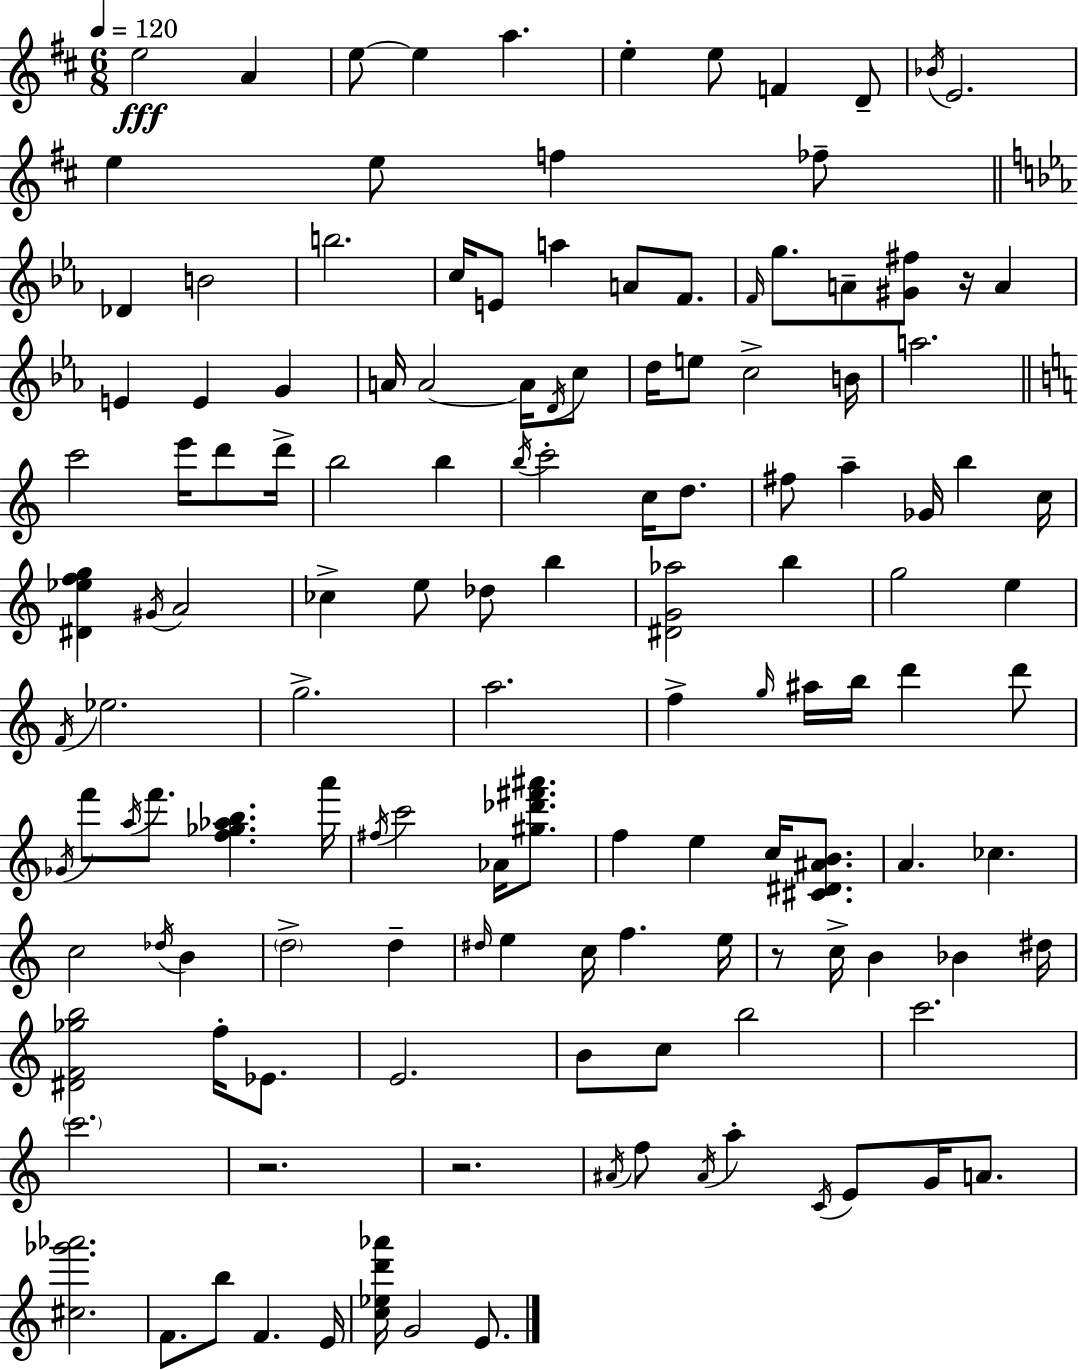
{
  \clef treble
  \numericTimeSignature
  \time 6/8
  \key d \major
  \tempo 4 = 120
  e''2\fff a'4 | e''8~ e''4 a''4. | e''4-. e''8 f'4 d'8-- | \acciaccatura { bes'16 } e'2. | \break e''4 e''8 f''4 fes''8-- | \bar "||" \break \key ees \major des'4 b'2 | b''2. | c''16 e'8 a''4 a'8 f'8. | \grace { f'16 } g''8. a'8-- <gis' fis''>8 r16 a'4 | \break e'4 e'4 g'4 | a'16 a'2~ a'16 \acciaccatura { d'16 } c''8 | d''16 e''8 c''2-> b'16 | a''2. | \break \bar "||" \break \key c \major c'''2 e'''16 d'''8 d'''16-> | b''2 b''4 | \acciaccatura { b''16 } c'''2-. c''16 d''8. | fis''8 a''4-- ges'16 b''4 c''16 | \break <dis' ees'' f'' g''>4 \acciaccatura { gis'16 } a'2 | ces''4-> e''8 des''8 b''4 | <dis' g' aes''>2 b''4 | g''2 e''4 | \break \acciaccatura { f'16 } ees''2. | g''2.-> | a''2. | f''4-> \grace { g''16 } ais''16 b''16 d'''4 d'''8 | \break \acciaccatura { ges'16 } f'''8 \acciaccatura { a''16 } f'''8. <f'' ges'' aes'' b''>4. a'''16 | \acciaccatura { fis''16 } c'''2 aes'16 <gis'' des''' fis''' ais'''>8. | f''4 e''4 c''16 <cis' dis' ais' b'>8. | a'4. ces''4. | \break c''2 \acciaccatura { des''16 } b'4 | \parenthesize d''2-> d''4-- | \grace { dis''16 } e''4 c''16 f''4. e''16 | r8 c''16-> b'4 bes'4 dis''16 | \break <dis' f' ges'' b''>2 f''16-. ees'8. | e'2. | b'8 c''8 b''2 | c'''2. | \break \parenthesize c'''2. | r2. | r2. | \acciaccatura { ais'16 } f''8 \acciaccatura { ais'16 } a''4-. \acciaccatura { c'16 } e'8 g'16 a'8. | \break <cis'' ges''' aes'''>2. | f'8. b''8 f'4. e'16 | <c'' ees'' d''' aes'''>16 g'2 e'8. | \bar "|."
}